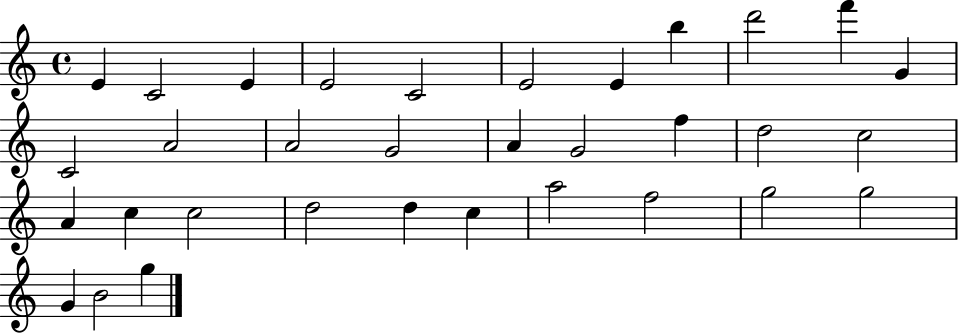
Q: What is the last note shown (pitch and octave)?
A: G5